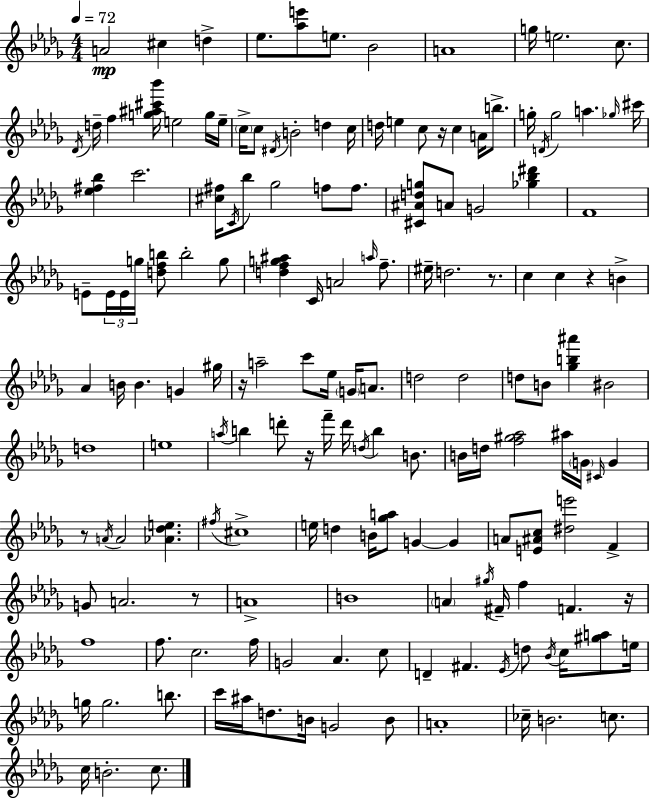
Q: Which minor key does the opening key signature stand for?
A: Bb minor